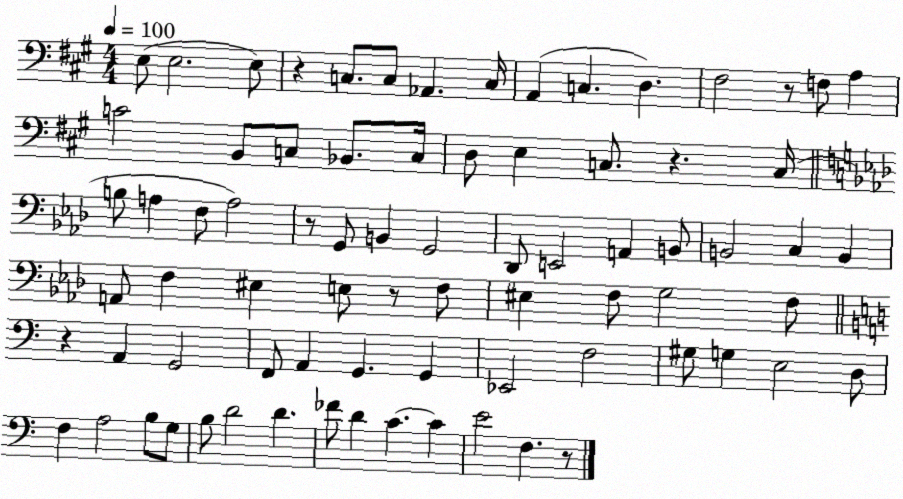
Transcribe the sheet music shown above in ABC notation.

X:1
T:
M:4/4
L:1/8
Q:1/4=100
K:A clef=bass
(E, E,6 E,) | z2 =C,3/2 =C, _A,,3 =C,/2 | (A,,2 =C,3 D,3) | F,4 z =F, A,2 |
=C4 B,, =C, _B,,3/2 =C,/2 | D, E,2 =C,3/2 z3 (=C,/2 ||
K:Fm clef=bass
=B, =A,2 F, =A,4) | z G,, =B,,2 G,,4 | D,, =E,,4 =A,,2 =B,, | =B,,4 C,2 =B,,2 |
=A,, F,2 ^E,2 =E, z F, | ^E,2 F, G,4 F, ||
K:Am clef=bass
z2 A,,2 G,,4 | F,, A,,2 G,,3 G,,2 | _E,,4 F,4 | ^G, =G,2 E,4 D, |
F,2 A,4 B, G, | B, D4 D3 | _F D2 C3- C2 | E4 F,3 z |]